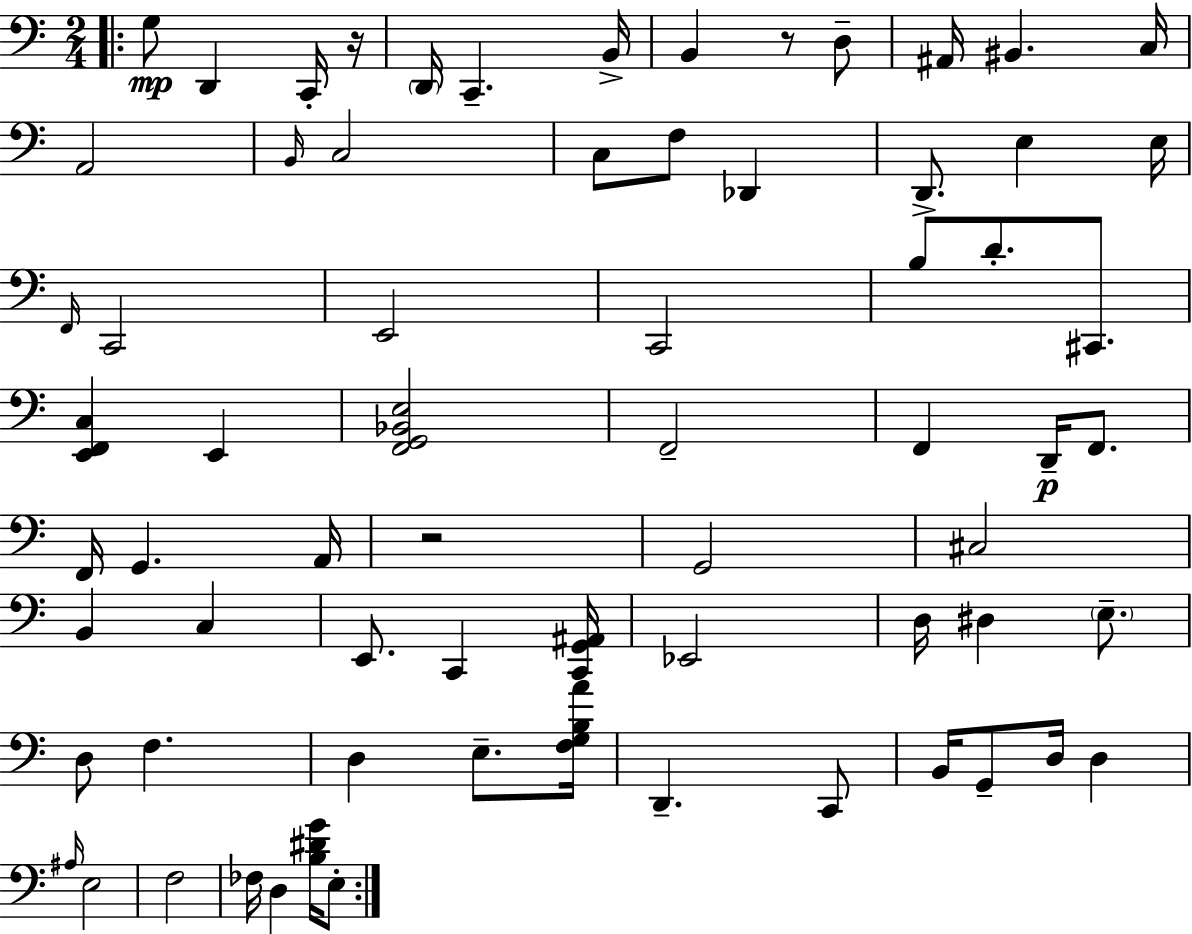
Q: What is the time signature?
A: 2/4